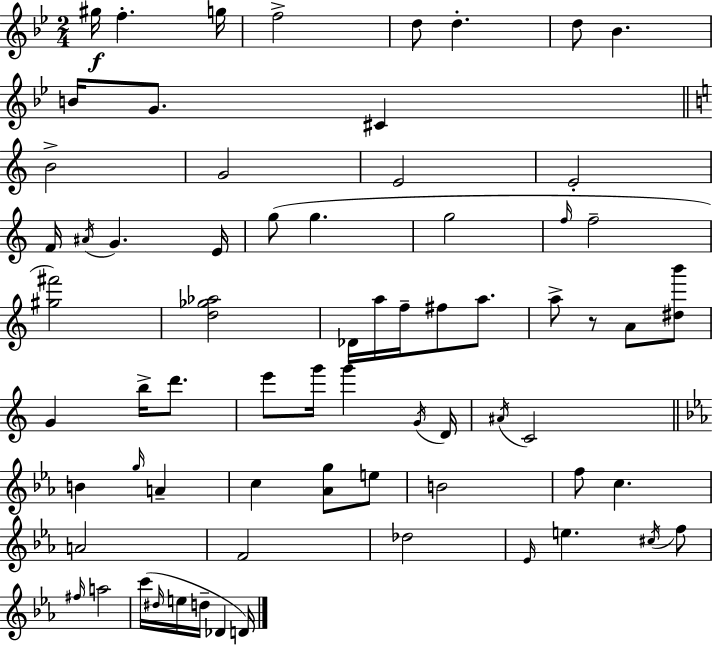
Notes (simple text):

G#5/s F5/q. G5/s F5/h D5/e D5/q. D5/e Bb4/q. B4/s G4/e. C#4/q B4/h G4/h E4/h E4/h F4/s {A#4/s} G4/q. E4/s G5/e G5/q. G5/h {F5/s} F5/h [G#5,F#6]/h [D5,Gb5,Ab5]/h Db4/s A5/s F5/s F#5/e A5/e. A5/e R/e A4/e [D#5,B6]/e G4/q B5/s D6/e. E6/e G6/s G6/q {G4/s} D4/s {A#4/s} C4/h B4/q {G5/s} A4/q C5/q [Ab4,G5]/e E5/e B4/h F5/e C5/q. A4/h F4/h Db5/h {Eb4/s} E5/q. {C#5/s} F5/e {F#5/s} A5/h C6/s {D#5/s} E5/s D5/s Db4/q D4/s